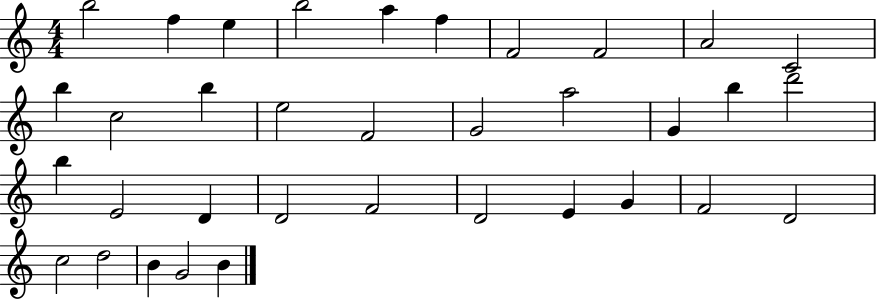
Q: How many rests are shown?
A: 0